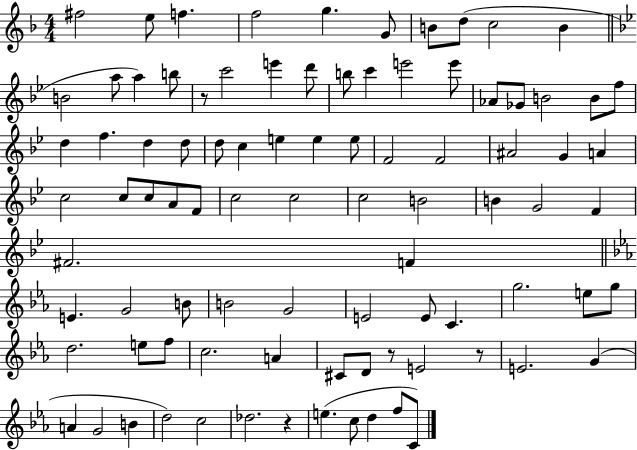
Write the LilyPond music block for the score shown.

{
  \clef treble
  \numericTimeSignature
  \time 4/4
  \key f \major
  fis''2 e''8 f''4. | f''2 g''4. g'8 | b'8 d''8( c''2 b'4 | \bar "||" \break \key bes \major b'2 a''8 a''4) b''8 | r8 c'''2 e'''4 d'''8 | b''8 c'''4 e'''2 e'''8 | aes'8 ges'8 b'2 b'8 f''8 | \break d''4 f''4. d''4 d''8 | d''8 c''4 e''4 e''4 e''8 | f'2 f'2 | ais'2 g'4 a'4 | \break c''2 c''8 c''8 a'8 f'8 | c''2 c''2 | c''2 b'2 | b'4 g'2 f'4 | \break fis'2. f'4 | \bar "||" \break \key ees \major e'4. g'2 b'8 | b'2 g'2 | e'2 e'8 c'4. | g''2. e''8 g''8 | \break d''2. e''8 f''8 | c''2. a'4 | cis'8 d'8 r8 e'2 r8 | e'2. g'4( | \break a'4 g'2 b'4 | d''2) c''2 | des''2. r4 | e''4.( c''8 d''4 f''8 c'8) | \break \bar "|."
}